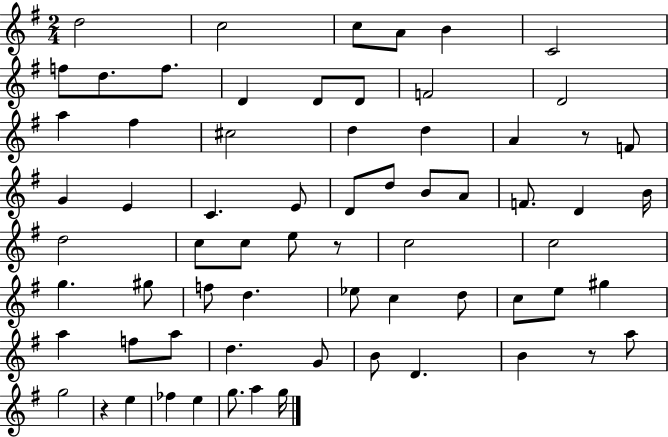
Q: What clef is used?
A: treble